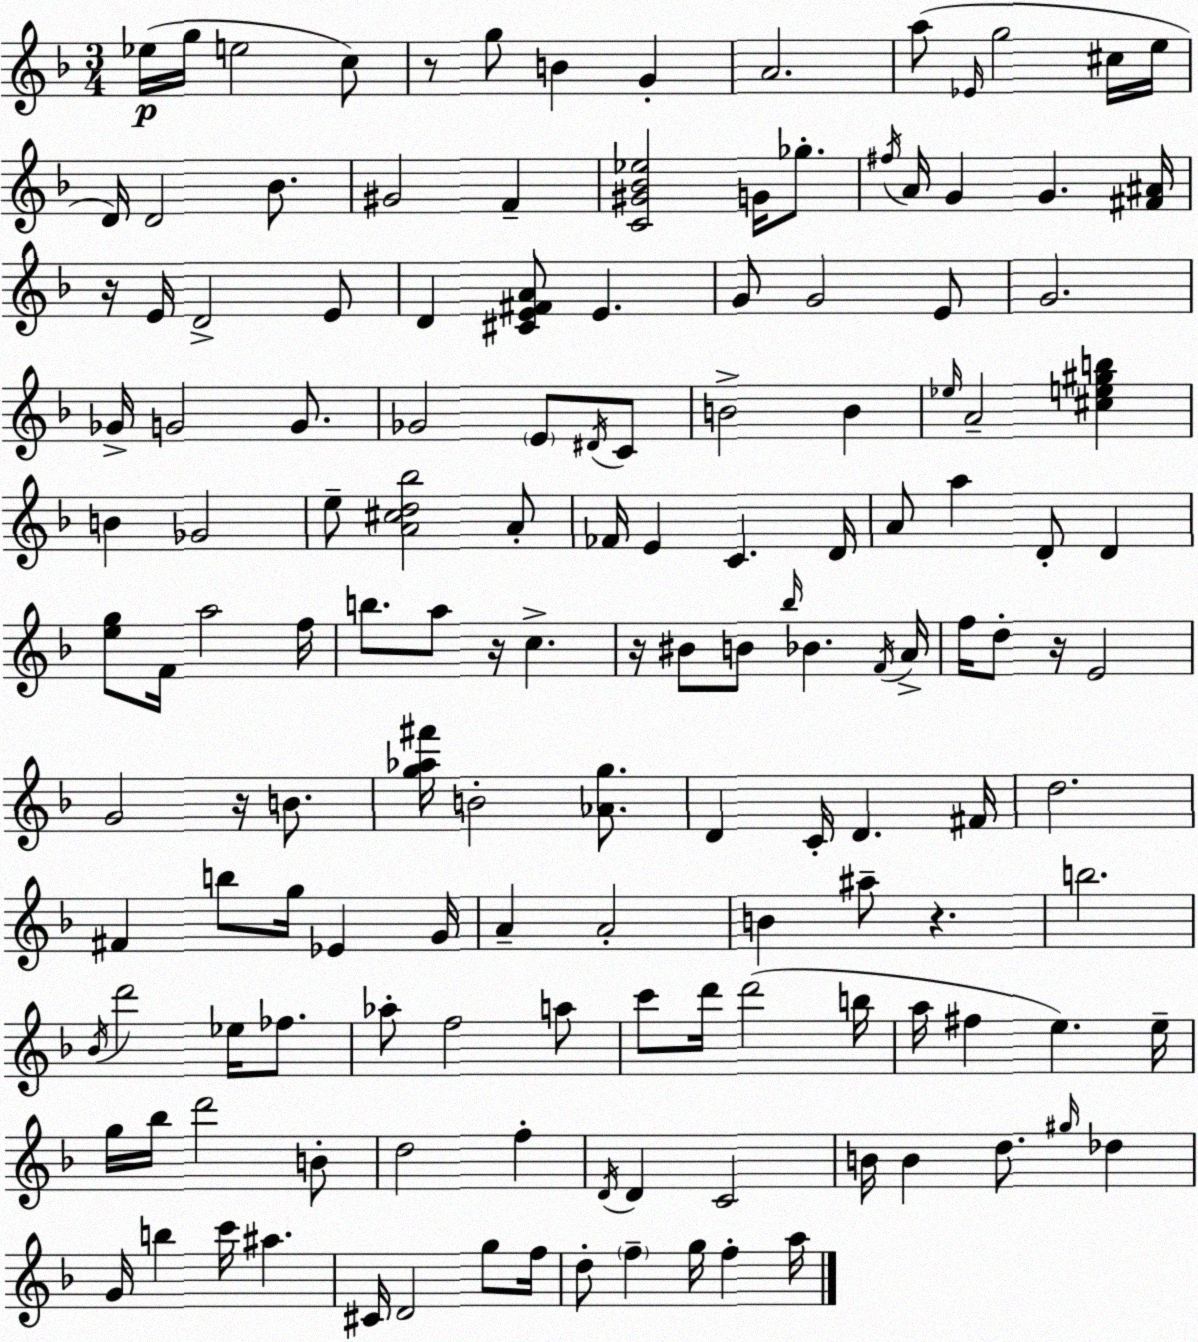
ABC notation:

X:1
T:
M:3/4
L:1/8
K:Dm
(!p!_e/2 g/2 =e4 c) | z g =B2 .G2 | A6 | (a {_E/2} g4 ^c/2 =e/2 |
D/2) D4 B3/2 | ^G4 !tenuto!F2 | [C^GB_e]4 =G/2 ._g3/2 | {/^f/2} A/2 G2 G3 [^F^A]/2 |
z/2 E/2 !accent!D4 E | D2 [^CE^FA] E3 | G G4 E | G6 |
!accent!_G/2 =G4 =G3/2 | _G4 E {/^D/2} C | !accent!=B4 =B2 | {_e/2} !tenuto!A4 [^c=e^g=b]2 |
=B2 _G4 | !tenuto!e [A^cdb]4 .A | _F/2 E2 C3 D/2 | A a2 .D D2 |
[eg] F/2 a4 f/2 | =b3/2 a z/2 !accent!c3 | z/2 ^B =B {_b/2} _B3 {/F/2} !accent!A/2 | f/2 .d z/2 E4 |
G4 z/2 =B3/2 | [g_a^f']/2 .=B4 [_Ag]3/2 | D2 .C/2 D3 ^F/2 | d6 |
^F2 =b g/2 _E2 G/2 | !tenuto!A2 .A4 | =B2 !tenuto!^a z3 | =b6 |
{/B/2} d'4 _e/2 _f3/2 | ._a f4 =a | c' d'/2 (d'4 =b/2 | a/2 ^f2 e3) !tenuto!e/2 |
g/2 b/2 d'4 .=B | d4 .f2 | {/D/2} D2 C4 | =B/2 =B2 d3/2 {^g/2} _d2 |
G/2 =b2 c'/2 ^a3 | ^C/2 D4 g f/2 | .d !tenuto!f2 g/2 .f2 a/2 |]